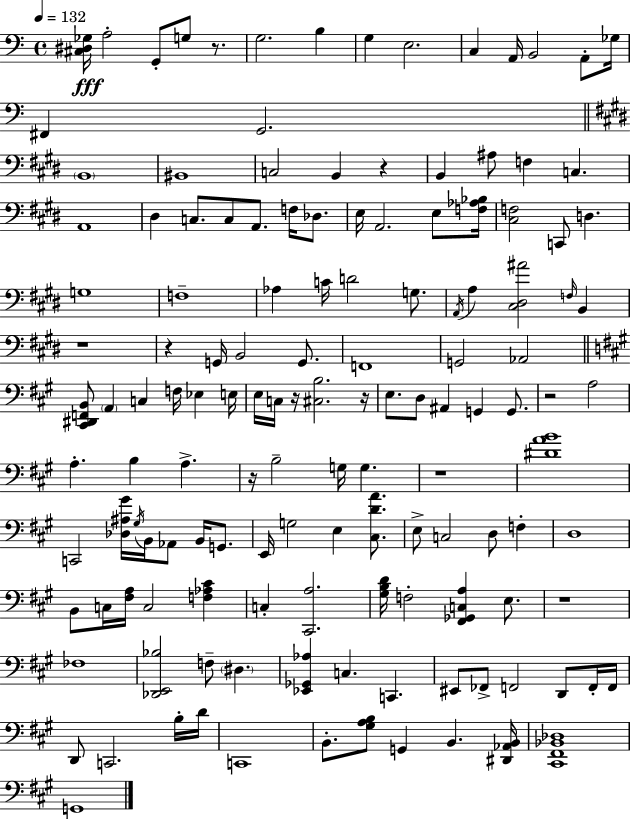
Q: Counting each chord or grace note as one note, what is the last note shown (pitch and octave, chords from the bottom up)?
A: G2